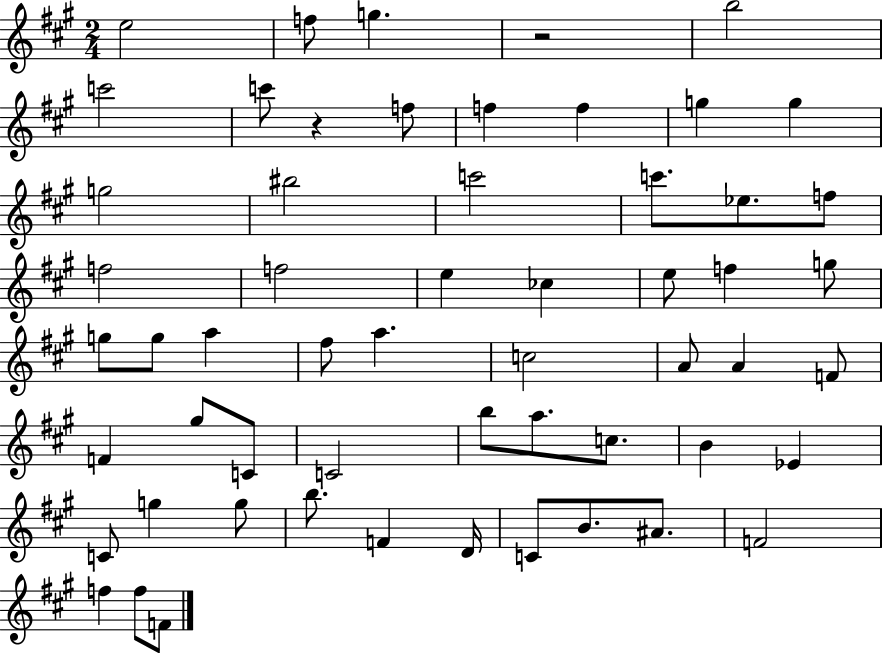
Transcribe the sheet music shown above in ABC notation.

X:1
T:
M:2/4
L:1/8
K:A
e4 | =f =g3 | z4 | b4 |
=c'4 | =c' z2 =f | =f2 =f2 | =g2 =g2 |
=g4 | ^b4 | =c'4 | =c'3/2 _e3/2 =f |
=f4 | =f4 | e2 _c2 | e =f2 =g |
=g =g a2 | f a3 | =c4 | A A2 =F |
=F2 g =C | =C4 | b a3/2 =c3/2 | B2 _E2 |
=C =g2 =g | b3/2 =F2 D/2 | =C B3/2 ^A3/2 | =F4 |
=f2 =f =F |]